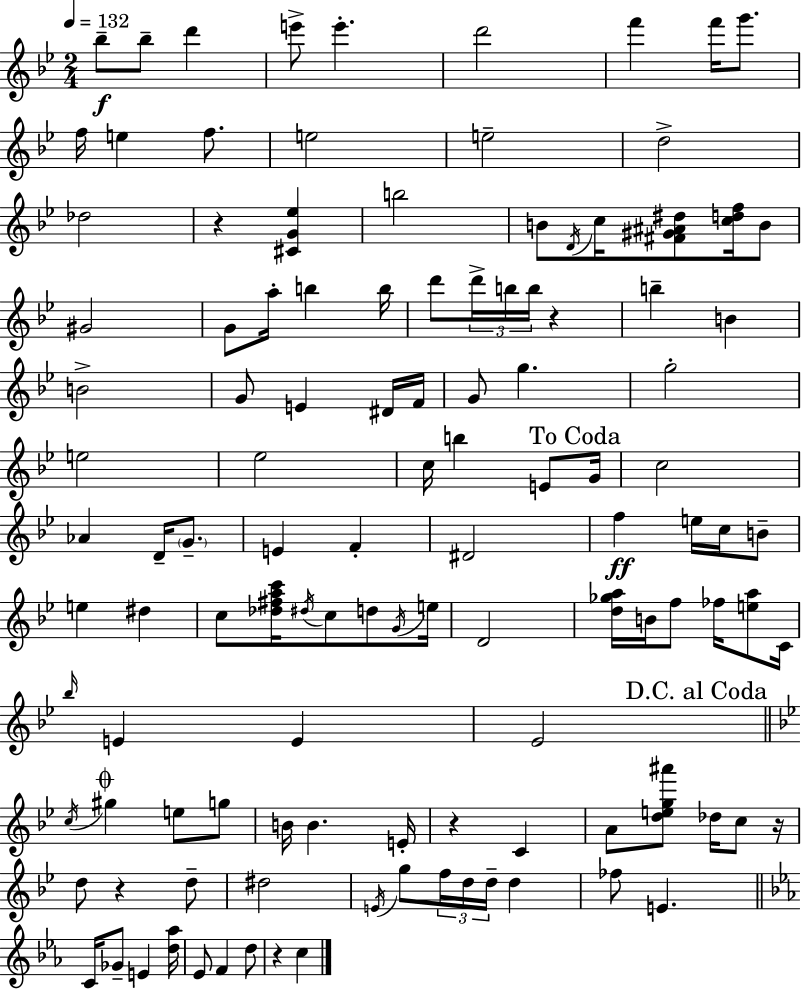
{
  \clef treble
  \numericTimeSignature
  \time 2/4
  \key g \minor
  \tempo 4 = 132
  bes''8--\f bes''8-- d'''4 | e'''8-> e'''4.-. | d'''2 | f'''4 f'''16 g'''8. | \break f''16 e''4 f''8. | e''2 | e''2-- | d''2-> | \break des''2 | r4 <cis' g' ees''>4 | b''2 | b'8 \acciaccatura { d'16 } c''16 <fis' gis' ais' dis''>8 <c'' d'' f''>16 b'8 | \break gis'2 | g'8 a''16-. b''4 b''16 | d'''8 \tuplet 3/2 { d'''16-> b''16 b''16 } r4 | b''4-- b'4 | \break b'2-> | g'8 e'4 dis'16 f'16 | g'8 g''4. | g''2-. | \break e''2 | ees''2 | c''16 b''4 e'8 g'16 | \once \override Score.RehearsalMark.break-visibility = #begin-of-line-invisible \once \override Score.RehearsalMark.self-alignment-X = #RIGHT \mark "To Coda" c''2 | \break aes'4 d'16-- \parenthesize g'8.-- | e'4 f'4-. | dis'2 | f''4\ff e''16 c''16 b'8-- | \break e''4 dis''4 | c''8 <des'' fis'' a'' c'''>16 \acciaccatura { dis''16 } c''8 d''8 \acciaccatura { g'16 } e''16 | d'2 | <d'' ges'' a''>16 b'16 f''8 fes''16 <e'' a''>8 c'16 | \break \grace { bes''16 } e'4 e'4 | ees'2 | \once \override Score.RehearsalMark.break-visibility = #begin-of-line-invisible \once \override Score.RehearsalMark.self-alignment-X = #RIGHT \mark "D.C. al Coda" \bar "||" \break \key bes \major \acciaccatura { c''16 } <>^\markup { \musicglyph "scripts.coda" } gis''4 e''8 g''8 | b'16 b'4. e'16-. | r4 c'4 | a'8 <d'' e'' g'' ais'''>8 des''16 c''8 r16 | \break d''8 r4 d''8-- | dis''2 | \acciaccatura { e'16 } g''8 \tuplet 3/2 { f''16 d''16 d''16-- } d''4 | fes''8 e'4. | \break \bar "||" \break \key c \minor c'16 ges'8-- e'4 <d'' aes''>16 | ees'8 f'4 d''8 | r4 c''4 | \bar "|."
}